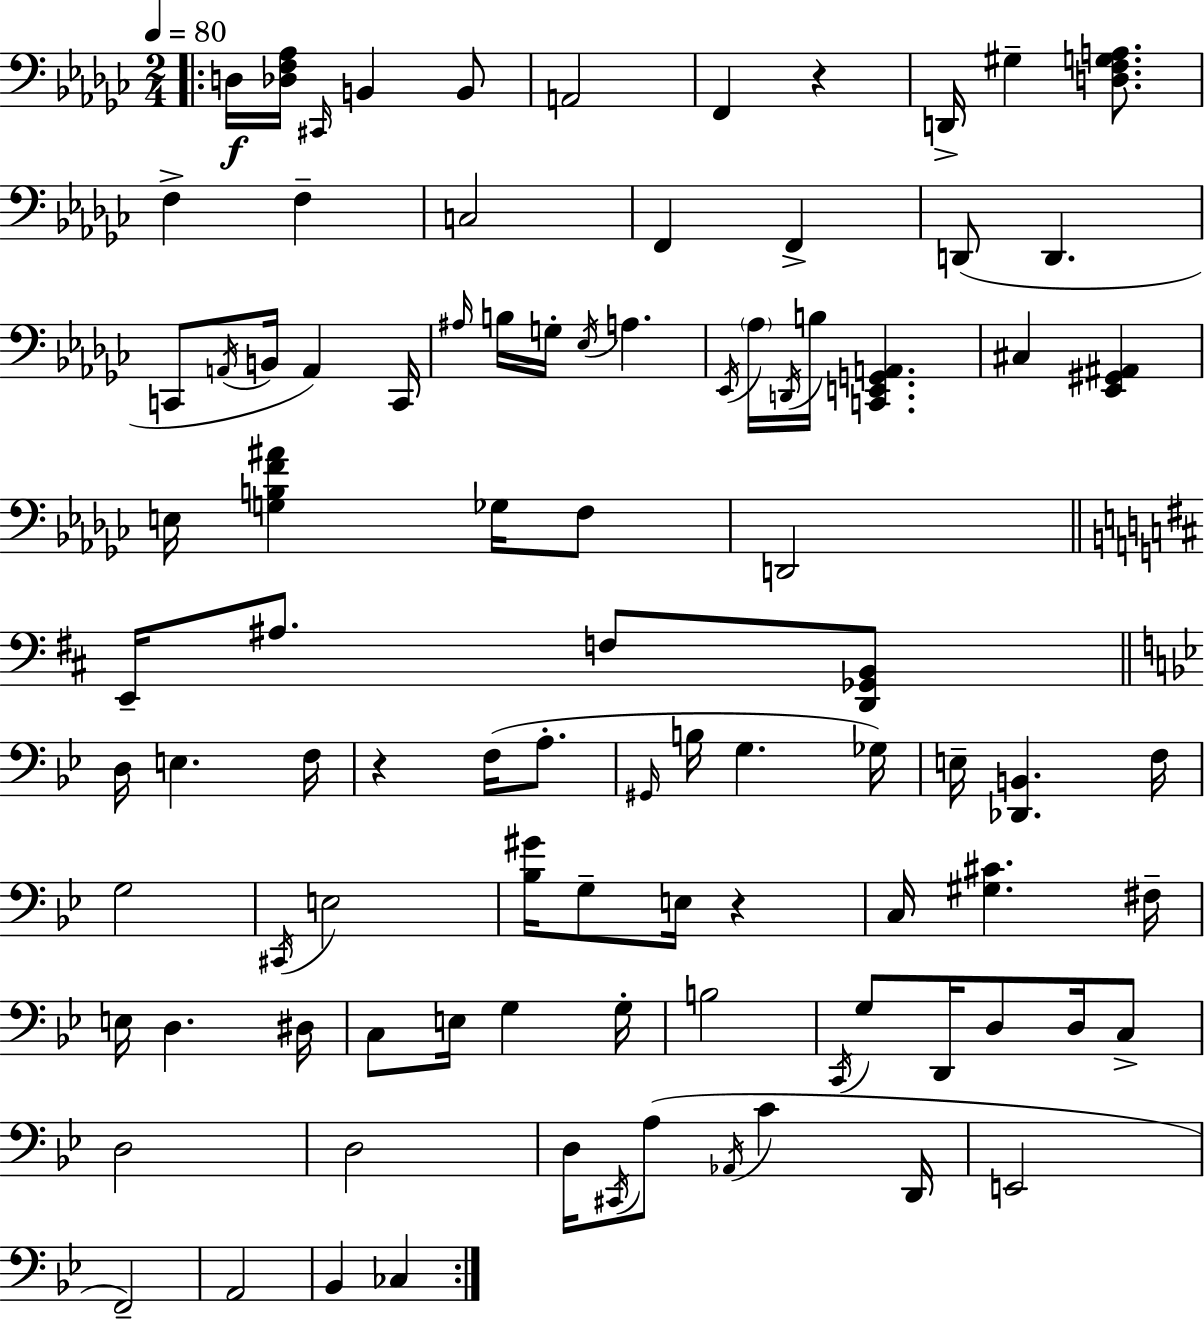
X:1
T:
M:2/4
L:1/8
Q:1/4=80
K:Ebm clef=bass
|: !f!=D,/2 [_D,F,A,]/2 {^C,,/2} =B,,2 =B,, | =A,,4 | F,,2 z2 | !accent!=D,,/2 !tenuto!^G,2 [=D,F,=G,=A,]3/2 |
!accent!F,2 !tenuto!F,2 | =C,4 | F,,2 !accent!F,,2 | (=D,, =D,,3 |
=C,, {/=A,,/2} =B,,/2 =A,,2) =C,,/2 | {^A,/2} =B,/2 .=G,/2 {/E,/2} =A,3 | {/E,,/2} A,/2 {/=D,,/2} =B,/2 [=C,,=E,,=G,,=A,,]3 | ^C,2 [E,,^G,,^A,,]2 |
=E,/2 [=G,=B,F^A]2 _G,/2 F, | =D,,4 ||
K:Bm clef=bass
!tenuto!E,,/2 ^A,3/2 =F, [D,,_G,,B,,] ||
K:Bb clef=bass
D,/2 =E,3 F,/2 | z2 (F,/2 .A,3/2 | {^G,,/2} =B,/2 =G,3 _G,/2) | !tenuto!=E,/2 [_D,,=B,,]3 F,/2 |
G,4 | {/^C,,/2} =E,4 | [B,^G]/2 !tenuto!=G, =E,/2 z2 | C,/2 [^G,^C]3 !tenuto!^F,/2 |
=E,/2 D,3 ^D,/2 | C, =E,/2 G,2 .G,/2 | =B,4 | {/C,,/2} G, D,,/2 D, D,/2 !accent!C, |
D,4 | D,4 | D,/2 {/^C,,/2} (A, {/_A,,/2} =C2 D,,/2 | =E,,4 |
!tenuto!F,,4) | A,,4 | B,,2 _C,2 :|